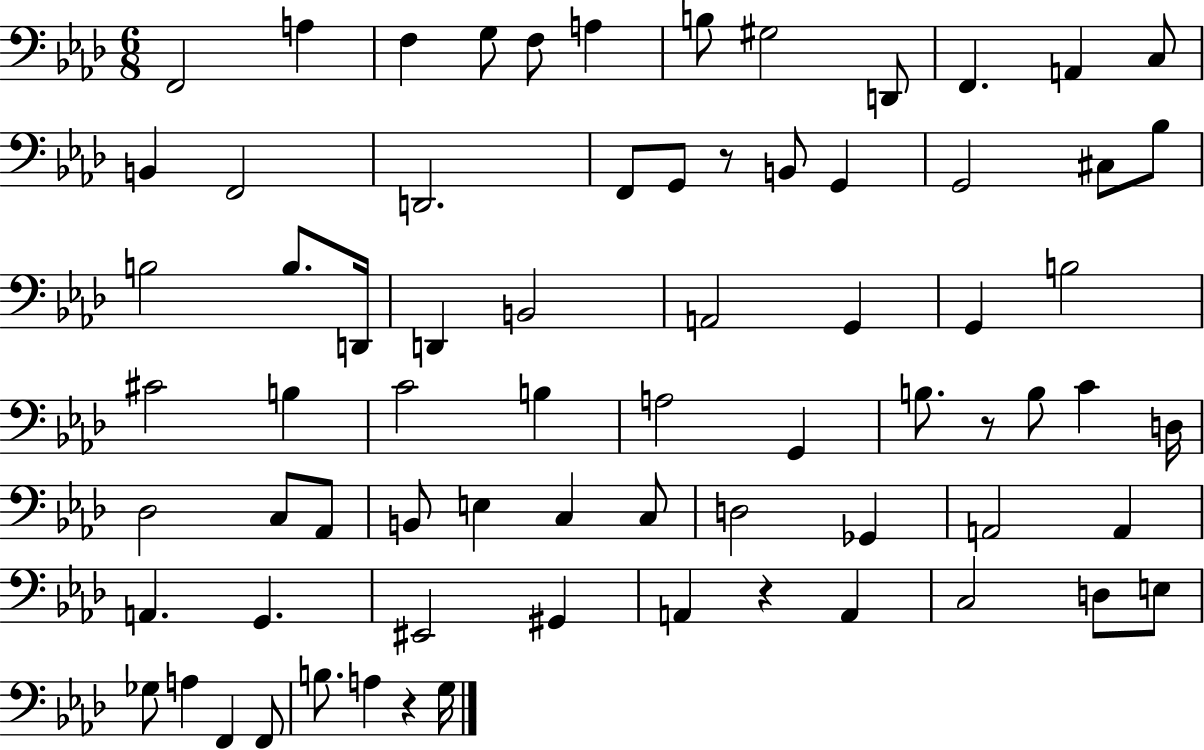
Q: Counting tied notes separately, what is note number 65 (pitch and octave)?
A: F2